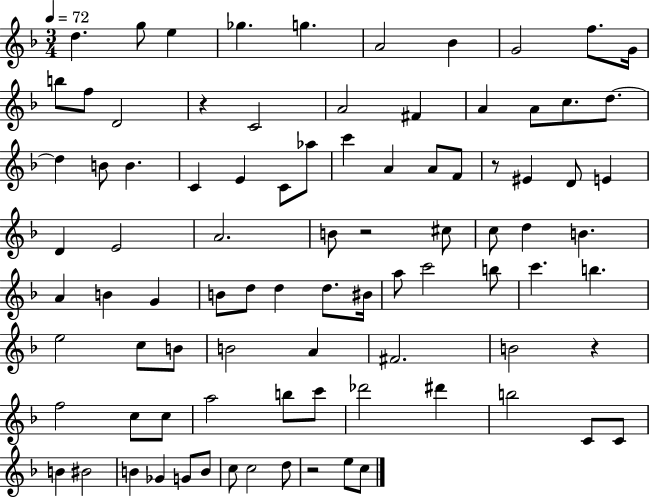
{
  \clef treble
  \numericTimeSignature
  \time 3/4
  \key f \major
  \tempo 4 = 72
  d''4. g''8 e''4 | ges''4. g''4. | a'2 bes'4 | g'2 f''8. g'16 | \break b''8 f''8 d'2 | r4 c'2 | a'2 fis'4 | a'4 a'8 c''8. d''8.~ | \break d''4 b'8 b'4. | c'4 e'4 c'8 aes''8 | c'''4 a'4 a'8 f'8 | r8 eis'4 d'8 e'4 | \break d'4 e'2 | a'2. | b'8 r2 cis''8 | c''8 d''4 b'4. | \break a'4 b'4 g'4 | b'8 d''8 d''4 d''8. bis'16 | a''8 c'''2 b''8 | c'''4. b''4. | \break e''2 c''8 b'8 | b'2 a'4 | fis'2. | b'2 r4 | \break f''2 c''8 c''8 | a''2 b''8 c'''8 | des'''2 dis'''4 | b''2 c'8 c'8 | \break b'4 bis'2 | b'4 ges'4 g'8 b'8 | c''8 c''2 d''8 | r2 e''8 c''8 | \break \bar "|."
}